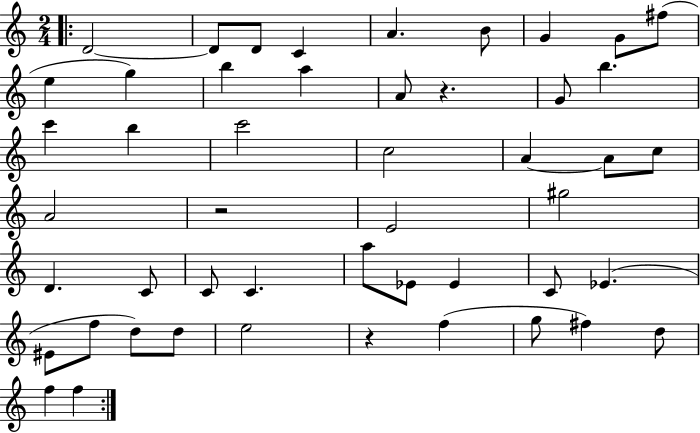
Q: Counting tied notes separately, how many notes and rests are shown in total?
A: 49